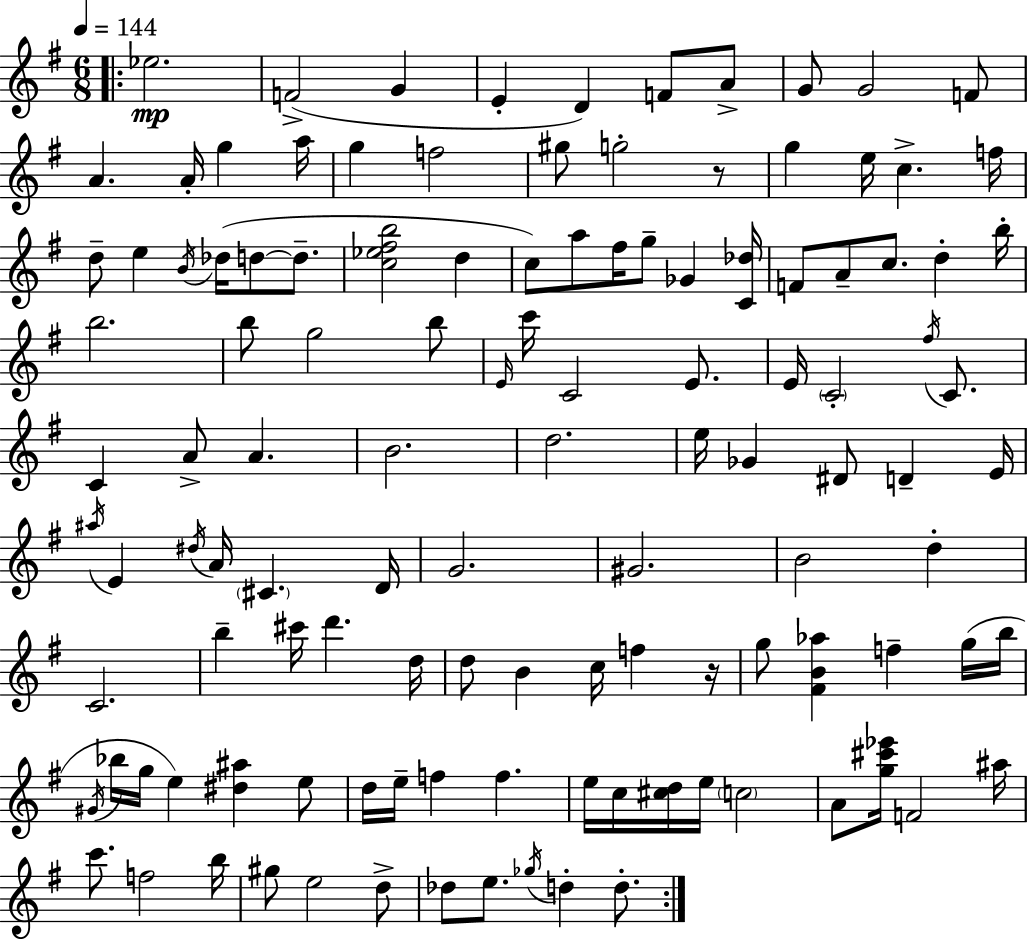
Eb5/h. F4/h G4/q E4/q D4/q F4/e A4/e G4/e G4/h F4/e A4/q. A4/s G5/q A5/s G5/q F5/h G#5/e G5/h R/e G5/q E5/s C5/q. F5/s D5/e E5/q {B4/s} Db5/s D5/e D5/e. [C5,Eb5,F#5,B5]/h D5/q C5/e A5/e F#5/s G5/e Gb4/q [C4,Db5]/s F4/e A4/e C5/e. D5/q B5/s B5/h. B5/e G5/h B5/e {E4/s} C6/s C4/h E4/e. E4/s C4/h {F#5/s} C4/e. C4/q A4/e A4/q. B4/h. D5/h. E5/s Gb4/q D#4/e D4/q E4/s {A#5/s} E4/q {D#5/s} A4/s C#4/q. D4/s G4/h. G#4/h. B4/h D5/q C4/h. B5/q C#6/s D6/q. D5/s D5/e B4/q C5/s F5/q R/s G5/e [F#4,B4,Ab5]/q F5/q G5/s B5/s {G#4/s} Bb5/s G5/s E5/q [D#5,A#5]/q E5/e D5/s E5/s F5/q F5/q. E5/s C5/s [C#5,D5]/s E5/s C5/h A4/e [G5,C#6,Eb6]/s F4/h A#5/s C6/e. F5/h B5/s G#5/e E5/h D5/e Db5/e E5/e. {Gb5/s} D5/q D5/e.